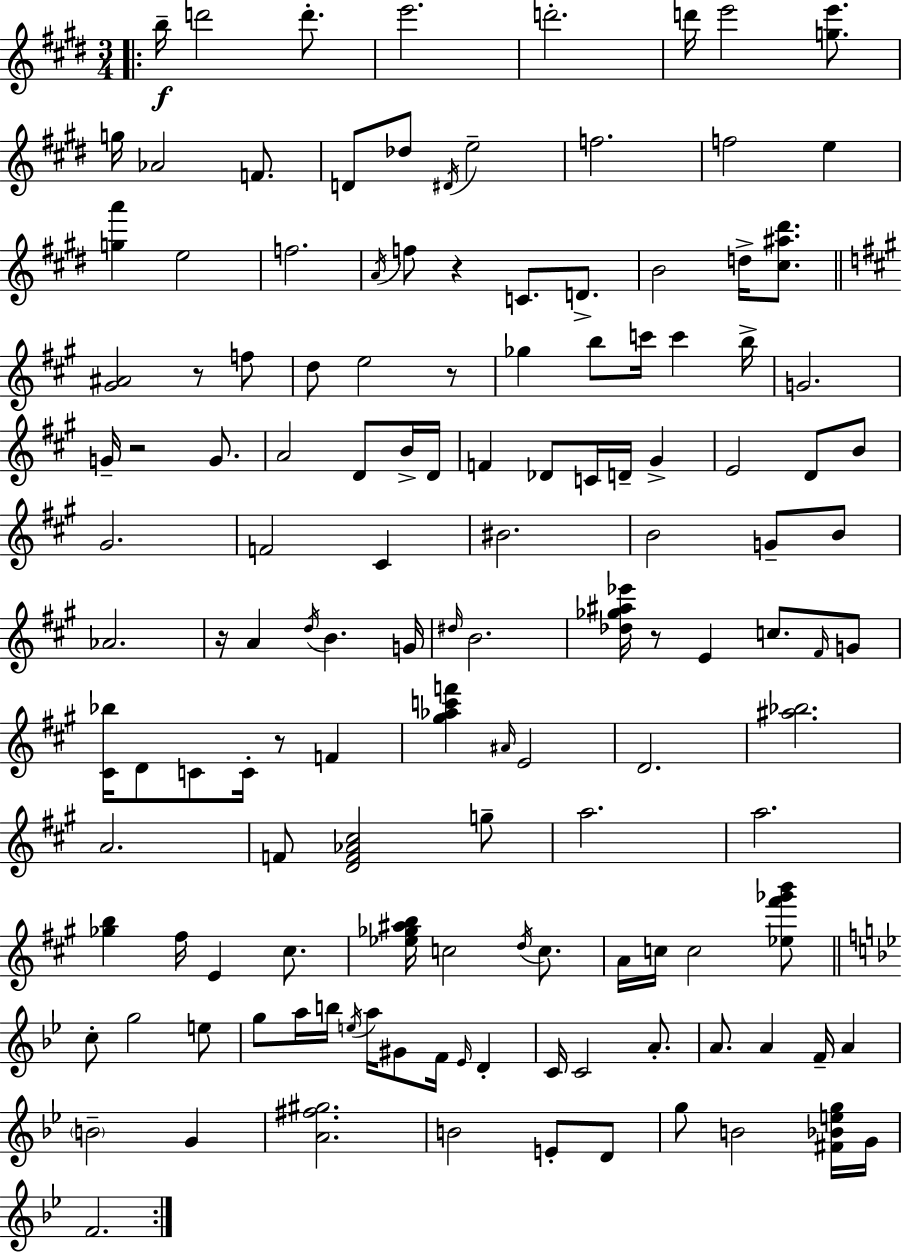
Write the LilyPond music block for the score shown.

{
  \clef treble
  \numericTimeSignature
  \time 3/4
  \key e \major
  \repeat volta 2 { \bar ".|:" b''16--\f d'''2 d'''8.-. | e'''2. | d'''2.-. | d'''16 e'''2 <g'' e'''>8. | \break g''16 aes'2 f'8. | d'8 des''8 \acciaccatura { dis'16 } e''2-- | f''2. | f''2 e''4 | \break <g'' a'''>4 e''2 | f''2. | \acciaccatura { a'16 } f''8 r4 c'8. d'8.-> | b'2 d''16-> <cis'' ais'' dis'''>8. | \break \bar "||" \break \key a \major <gis' ais'>2 r8 f''8 | d''8 e''2 r8 | ges''4 b''8 c'''16 c'''4 b''16-> | g'2. | \break g'16-- r2 g'8. | a'2 d'8 b'16-> d'16 | f'4 des'8 c'16 d'16-- gis'4-> | e'2 d'8 b'8 | \break gis'2. | f'2 cis'4 | bis'2. | b'2 g'8-- b'8 | \break aes'2. | r16 a'4 \acciaccatura { d''16 } b'4. g'16 | \grace { dis''16 } b'2. | <des'' ges'' ais'' ees'''>16 r8 e'4 c''8. \grace { fis'16 } g'8 | \break <cis' bes''>16 d'8 c'8 c'16-. r8 f'4 | <gis'' aes'' c''' f'''>4 \grace { ais'16 } e'2 | d'2. | <ais'' bes''>2. | \break a'2. | f'8 <d' f' aes' cis''>2 g''8-- | a''2. | a''2. | \break <ges'' b''>4 fis''16 e'4 cis''8. | <ees'' ges'' ais'' b''>16 c''2 \acciaccatura { d''16 } c''8. | a'16 c''16 c''2 <ees'' fis''' ges''' b'''>8 | \bar "||" \break \key bes \major c''8-. g''2 e''8 | g''8 a''16 b''16 \acciaccatura { e''16 } a''16 gis'8 f'16 \grace { ees'16 } d'4-. | c'16 c'2 a'8.-. | a'8. a'4 f'16-- a'4 | \break \parenthesize b'2-- g'4 | <a' fis'' gis''>2. | b'2 e'8-. d'8 | g''8 b'2 <fis' bes' e'' g''>16 g'16 | \break f'2. | }
}